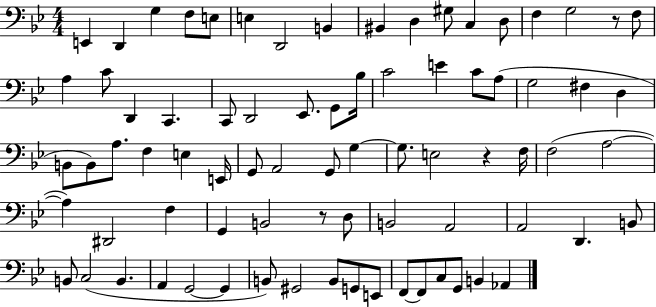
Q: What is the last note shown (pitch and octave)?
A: Ab2